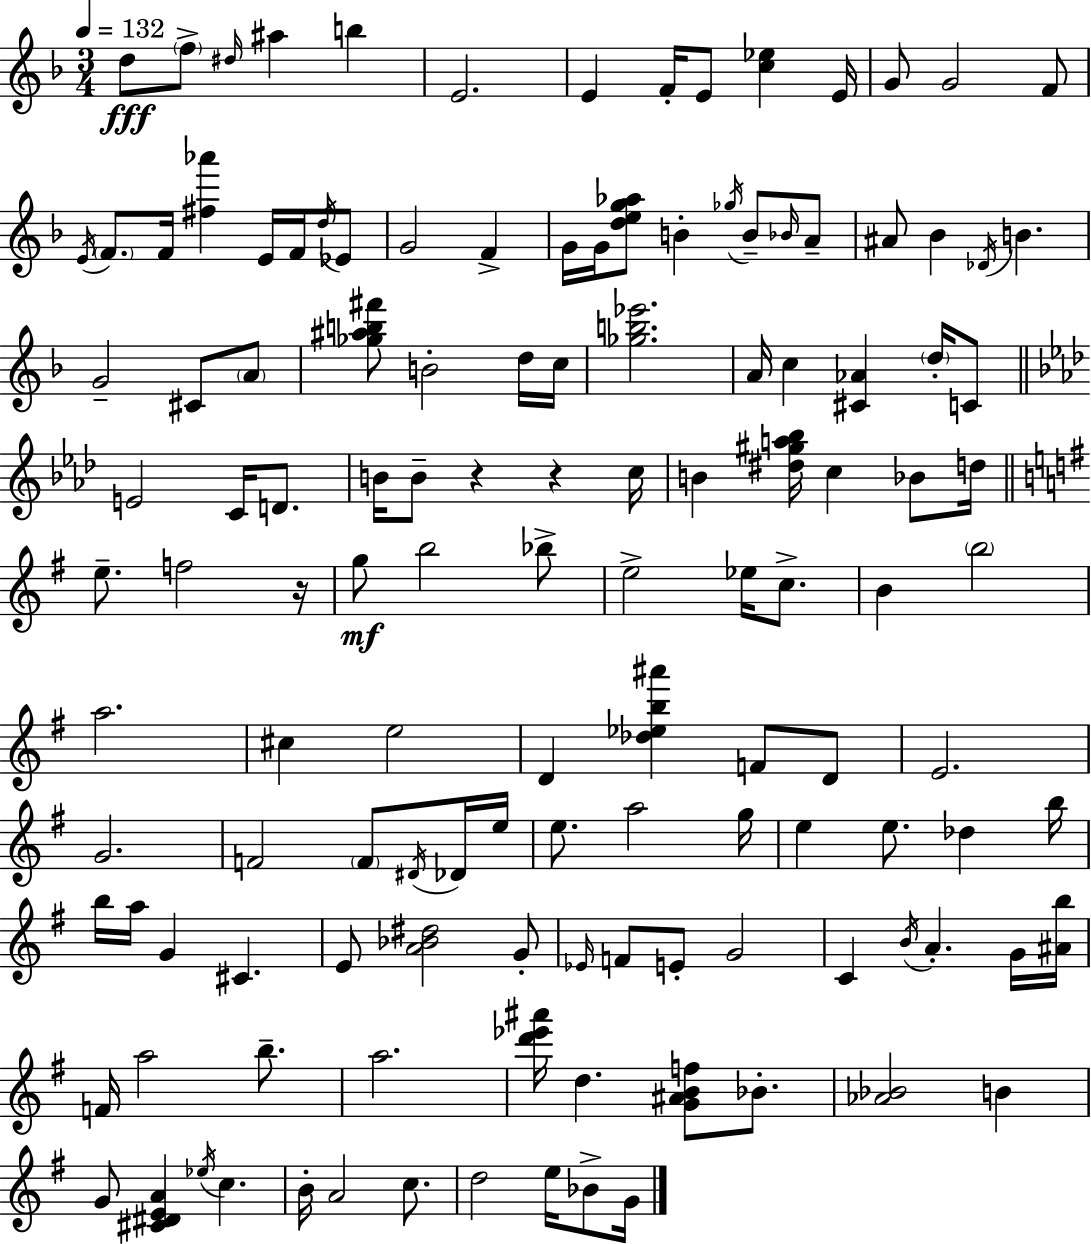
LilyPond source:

{
  \clef treble
  \numericTimeSignature
  \time 3/4
  \key d \minor
  \tempo 4 = 132
  d''8\fff \parenthesize f''8-> \grace { dis''16 } ais''4 b''4 | e'2. | e'4 f'16-. e'8 <c'' ees''>4 e'16 | g'8 g'2 f'8 | \break \acciaccatura { e'16 } \parenthesize f'8. f'16 <fis'' aes'''>4 e'16 f'16 \acciaccatura { d''16 } ees'8 | g'2 f'4-> | g'16 g'16 <d'' e'' g'' aes''>8 b'4-. \acciaccatura { ges''16 } b'8-- \grace { bes'16 } a'8-- | ais'8 bes'4 \acciaccatura { des'16 } b'4. | \break g'2-- cis'8 \parenthesize a'8 | <ges'' ais'' b'' fis'''>8 b'2-. d''16 c''16 | <ges'' b'' ees'''>2. | a'16 c''4 <cis' aes'>4 \parenthesize d''16-. c'8 | \break \bar "||" \break \key f \minor e'2 c'16 d'8. | b'16 b'8-- r4 r4 c''16 | b'4 <dis'' gis'' a'' bes''>16 c''4 bes'8 d''16 | \bar "||" \break \key g \major e''8.-- f''2 r16 | g''8\mf b''2 bes''8-> | e''2-> ees''16 c''8.-> | b'4 \parenthesize b''2 | \break a''2. | cis''4 e''2 | d'4 <des'' ees'' b'' ais'''>4 f'8 d'8 | e'2. | \break g'2. | f'2 \parenthesize f'8 \acciaccatura { dis'16 } des'16 e''16 | e''8. a''2 g''16 | e''4 e''8. des''4 b''16 | \break b''16 a''16 g'4 cis'4. | e'8 <a' bes' dis''>2 g'8-. | \grace { ees'16 } f'8 e'8-. g'2 | c'4 \acciaccatura { b'16 } a'4.-. g'16 <ais' b''>16 | \break f'16 a''2 b''8.-- | a''2. | <d''' ees''' ais'''>16 d''4. <g' ais' b' f''>8 bes'8.-. | <aes' bes'>2 b'4 | \break g'8 <cis' dis' e' a'>4 \acciaccatura { ees''16 } c''4. | b'16-. a'2 c''8. | d''2 e''16 bes'8-> g'16 | \bar "|."
}